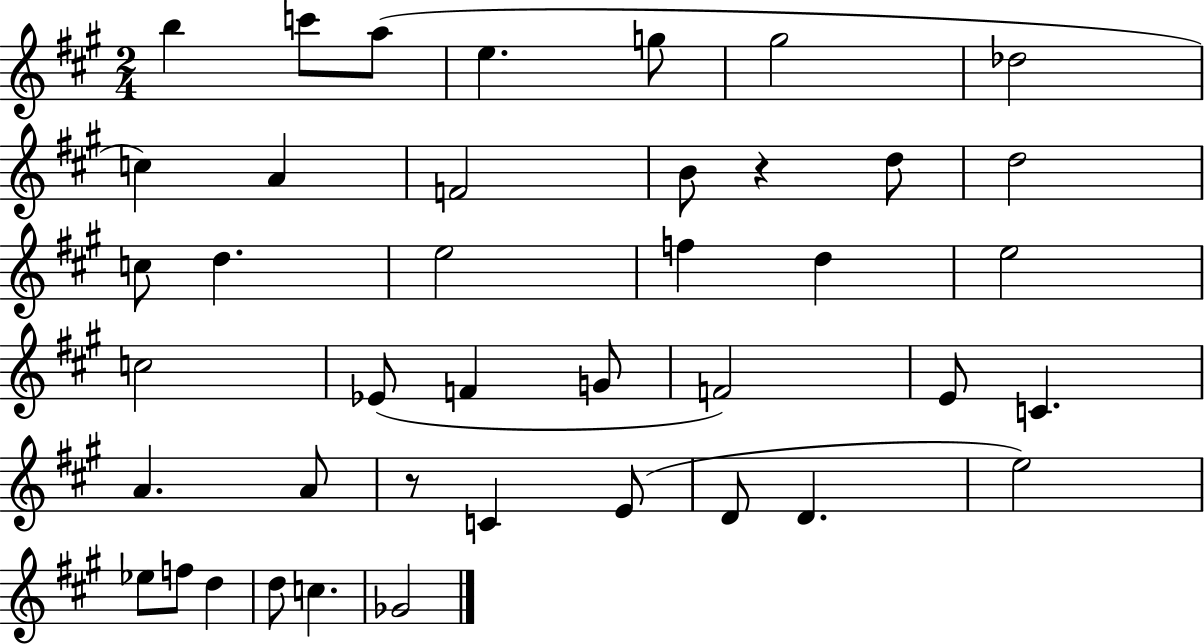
X:1
T:
M:2/4
L:1/8
K:A
b2 =c' (a | e3 =g | g4 | _d4 |
=c2) A2 | =F4 | B z2 d | d4 |
=c d3 | e4 | =f2 d2 | e4 |
=c4 | (_E =F2 =G | =F4) | E =C3 |
A3 A | z =C2 (E | D D3 | e4) |
_e =f d2 | d =c3 | _G4 |]